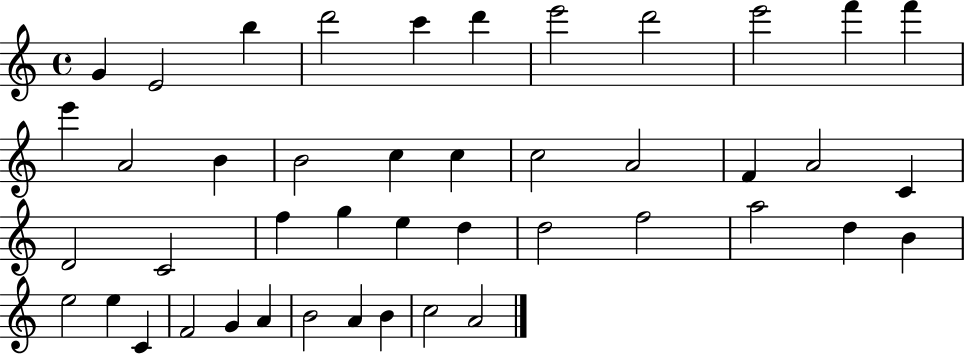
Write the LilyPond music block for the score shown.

{
  \clef treble
  \time 4/4
  \defaultTimeSignature
  \key c \major
  g'4 e'2 b''4 | d'''2 c'''4 d'''4 | e'''2 d'''2 | e'''2 f'''4 f'''4 | \break e'''4 a'2 b'4 | b'2 c''4 c''4 | c''2 a'2 | f'4 a'2 c'4 | \break d'2 c'2 | f''4 g''4 e''4 d''4 | d''2 f''2 | a''2 d''4 b'4 | \break e''2 e''4 c'4 | f'2 g'4 a'4 | b'2 a'4 b'4 | c''2 a'2 | \break \bar "|."
}